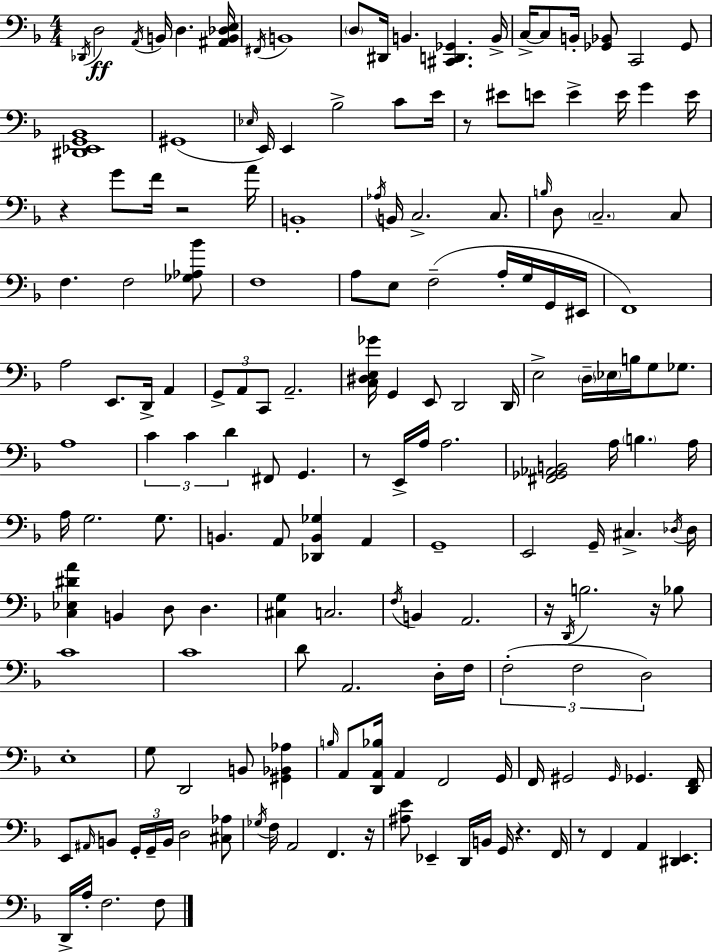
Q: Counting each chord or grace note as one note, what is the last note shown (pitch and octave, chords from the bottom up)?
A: F3